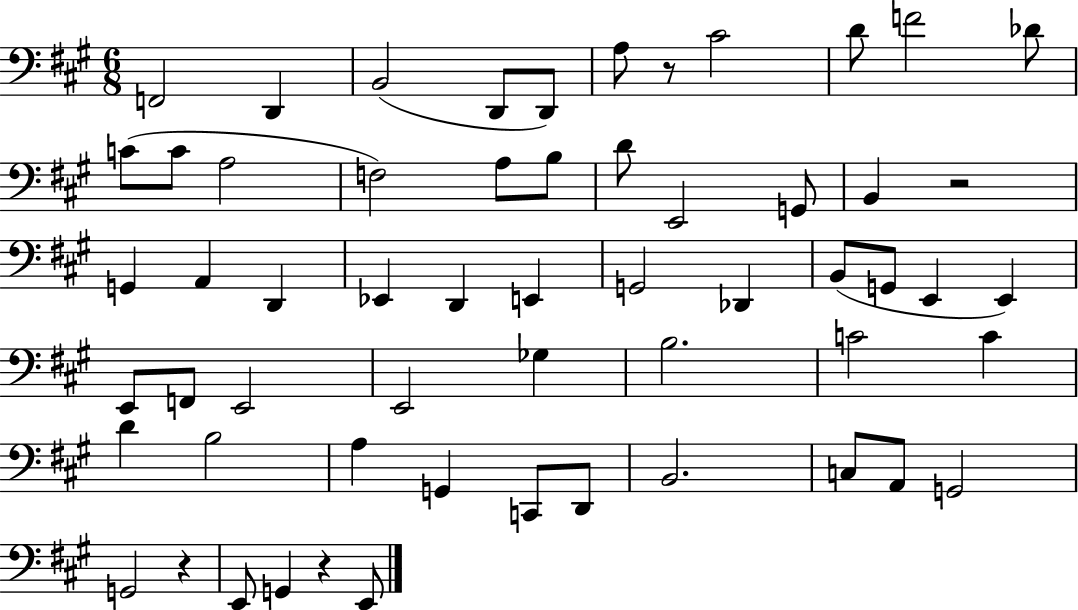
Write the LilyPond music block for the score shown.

{
  \clef bass
  \numericTimeSignature
  \time 6/8
  \key a \major
  f,2 d,4 | b,2( d,8 d,8) | a8 r8 cis'2 | d'8 f'2 des'8 | \break c'8( c'8 a2 | f2) a8 b8 | d'8 e,2 g,8 | b,4 r2 | \break g,4 a,4 d,4 | ees,4 d,4 e,4 | g,2 des,4 | b,8( g,8 e,4 e,4) | \break e,8 f,8 e,2 | e,2 ges4 | b2. | c'2 c'4 | \break d'4 b2 | a4 g,4 c,8 d,8 | b,2. | c8 a,8 g,2 | \break g,2 r4 | e,8 g,4 r4 e,8 | \bar "|."
}